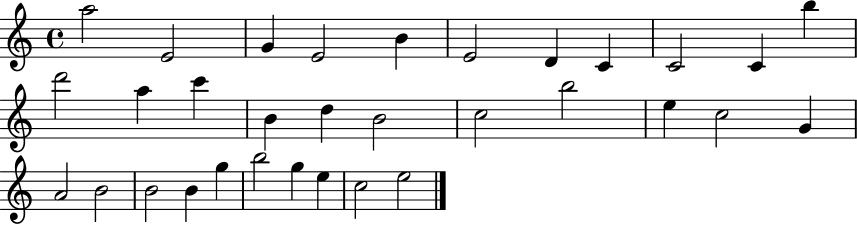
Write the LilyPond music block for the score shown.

{
  \clef treble
  \time 4/4
  \defaultTimeSignature
  \key c \major
  a''2 e'2 | g'4 e'2 b'4 | e'2 d'4 c'4 | c'2 c'4 b''4 | \break d'''2 a''4 c'''4 | b'4 d''4 b'2 | c''2 b''2 | e''4 c''2 g'4 | \break a'2 b'2 | b'2 b'4 g''4 | b''2 g''4 e''4 | c''2 e''2 | \break \bar "|."
}